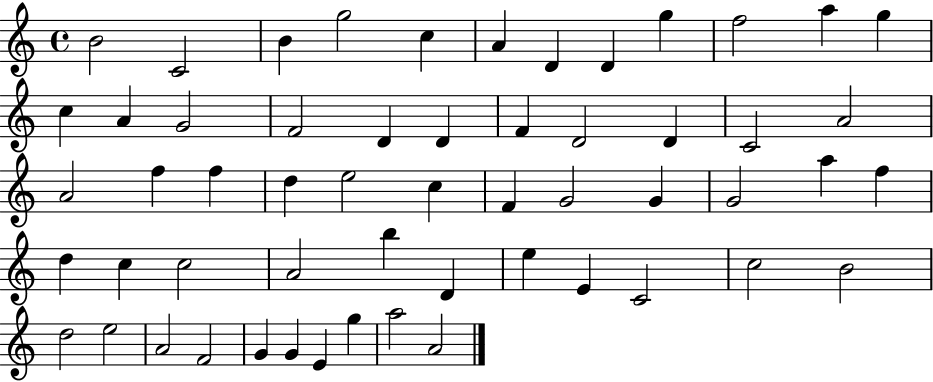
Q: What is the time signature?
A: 4/4